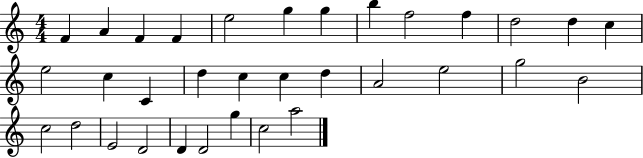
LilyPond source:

{
  \clef treble
  \numericTimeSignature
  \time 4/4
  \key c \major
  f'4 a'4 f'4 f'4 | e''2 g''4 g''4 | b''4 f''2 f''4 | d''2 d''4 c''4 | \break e''2 c''4 c'4 | d''4 c''4 c''4 d''4 | a'2 e''2 | g''2 b'2 | \break c''2 d''2 | e'2 d'2 | d'4 d'2 g''4 | c''2 a''2 | \break \bar "|."
}